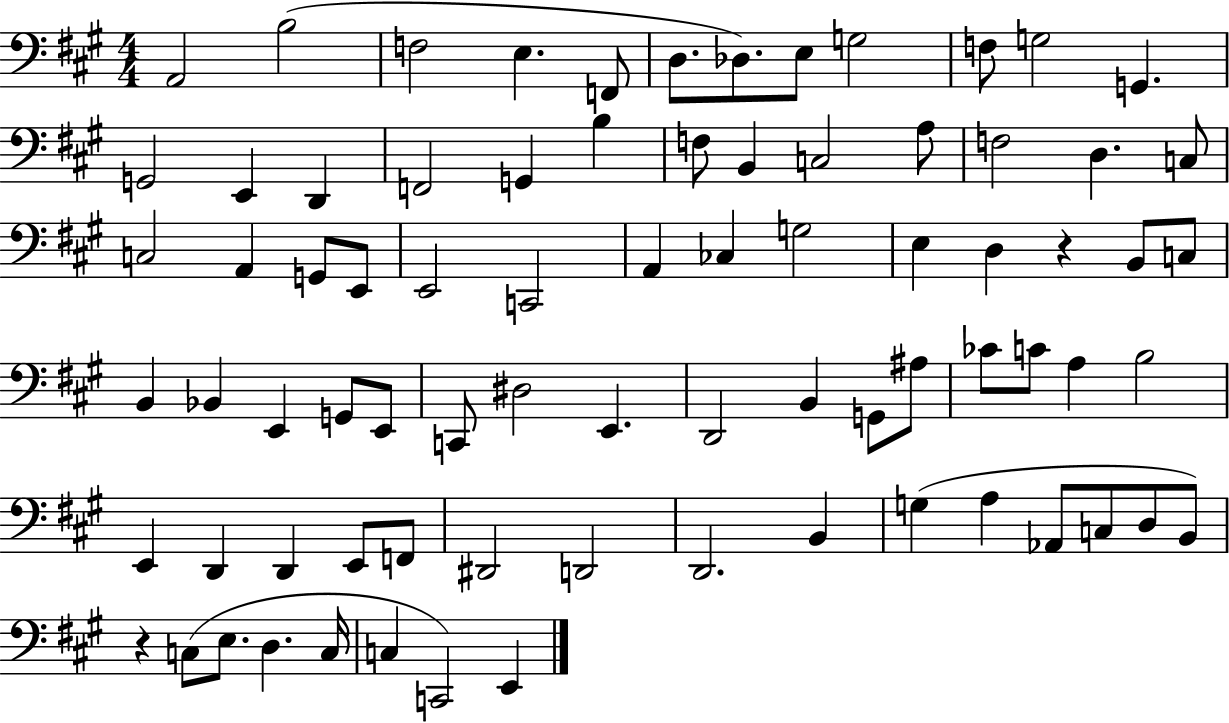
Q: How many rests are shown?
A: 2